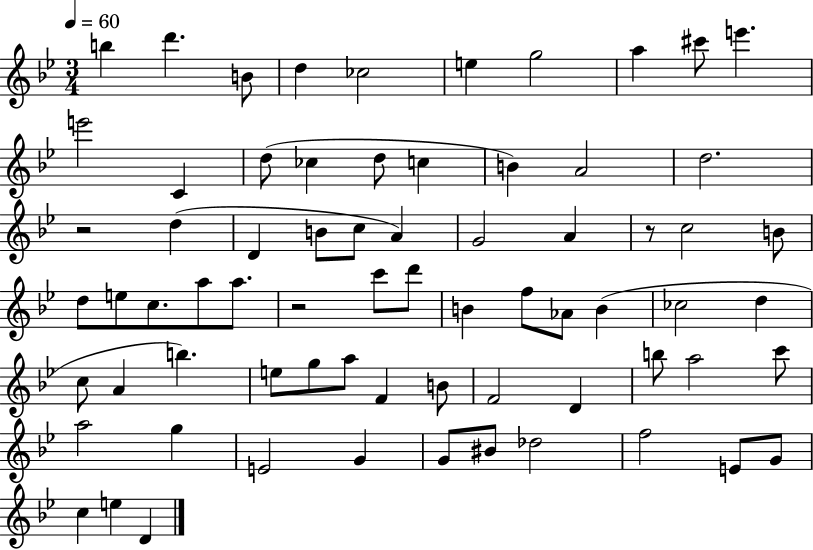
{
  \clef treble
  \numericTimeSignature
  \time 3/4
  \key bes \major
  \tempo 4 = 60
  b''4 d'''4. b'8 | d''4 ces''2 | e''4 g''2 | a''4 cis'''8 e'''4. | \break e'''2 c'4 | d''8( ces''4 d''8 c''4 | b'4) a'2 | d''2. | \break r2 d''4( | d'4 b'8 c''8 a'4) | g'2 a'4 | r8 c''2 b'8 | \break d''8 e''8 c''8. a''8 a''8. | r2 c'''8 d'''8 | b'4 f''8 aes'8 b'4( | ces''2 d''4 | \break c''8 a'4 b''4.) | e''8 g''8 a''8 f'4 b'8 | f'2 d'4 | b''8 a''2 c'''8 | \break a''2 g''4 | e'2 g'4 | g'8 bis'8 des''2 | f''2 e'8 g'8 | \break c''4 e''4 d'4 | \bar "|."
}